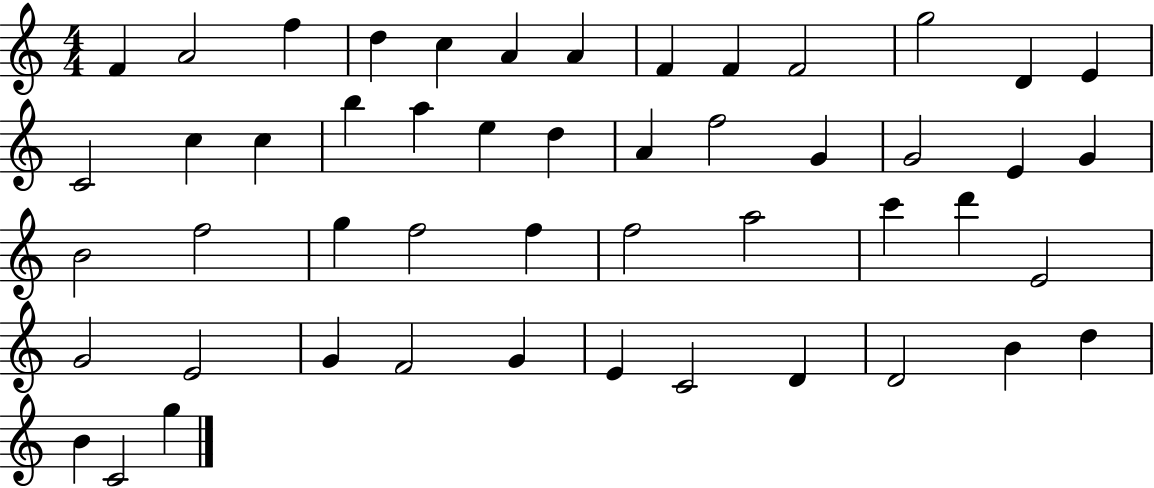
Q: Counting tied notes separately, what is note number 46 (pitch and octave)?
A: B4